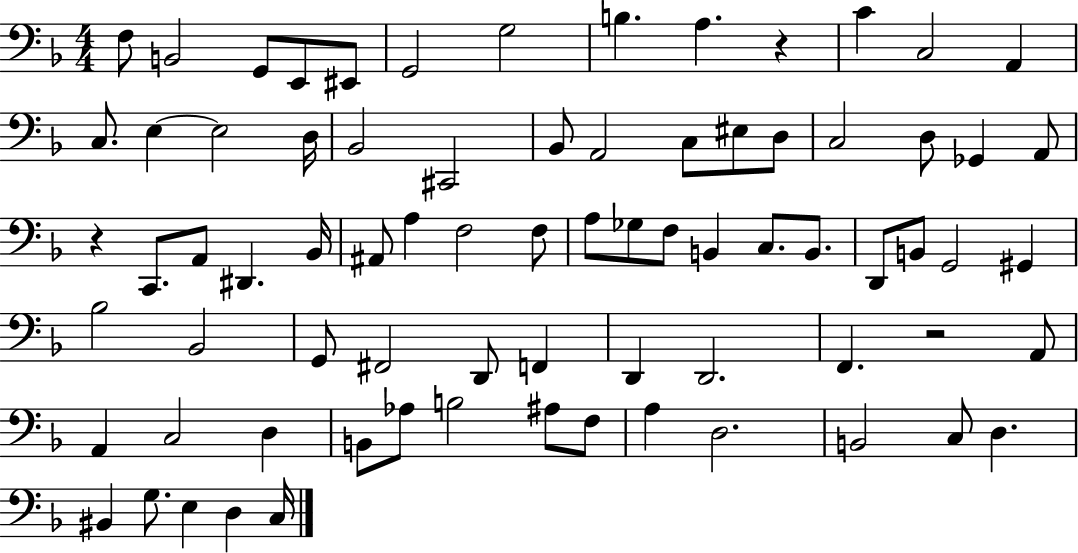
X:1
T:
M:4/4
L:1/8
K:F clef=bass
F, =B,,4 G,, E,, ^E,, | G,,4 G,4 | =B,3 A,3 z2 | C2 C,4 A,,2 |
C,3/2 E,2- E,4 D,/2 | B,,4 ^C,,4 | B,, A,,4 C, ^E, D, | C,4 D, _G,,2 A,, |
z2 C,,3/2 A,, ^D,,3 B,,/2 | ^A,, =A,2 F,4 F, | A, _G, F, =B,,2 C,3/2 =B,,3/2 | D,, =B,, G,,4 ^G,,2 |
B,4 B,,4 | G,, ^F,,4 D,, =F,,2 | D,,2 D,,6 | F,,3 z4 A,, |
A,,2 C,4 D,2 | =B,, _A, =B,4 ^A, F, | A,2 D,6 | =B,,4 C, D,3 |
^B,,2 G,3/2 E,2 D,2 C,/2 |]